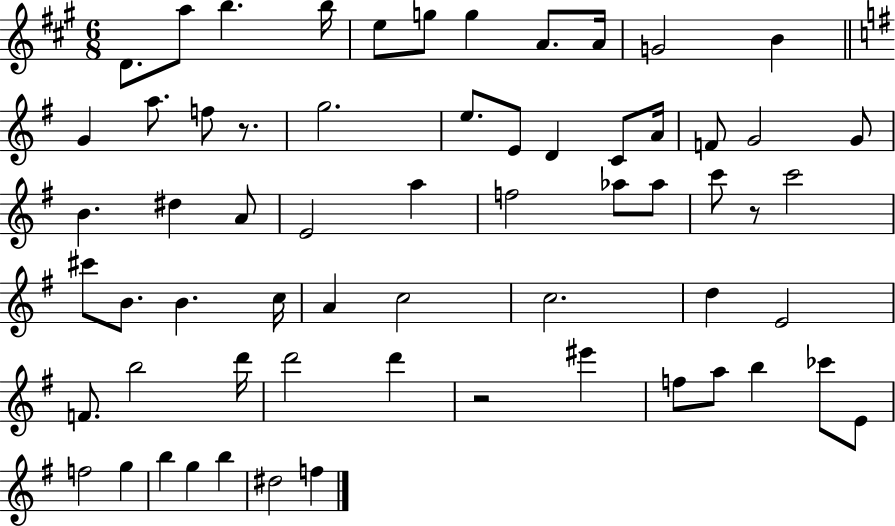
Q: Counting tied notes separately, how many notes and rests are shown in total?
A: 63